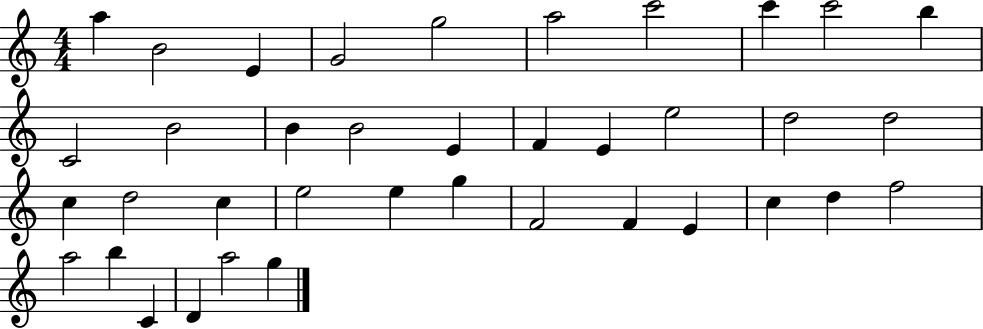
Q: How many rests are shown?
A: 0